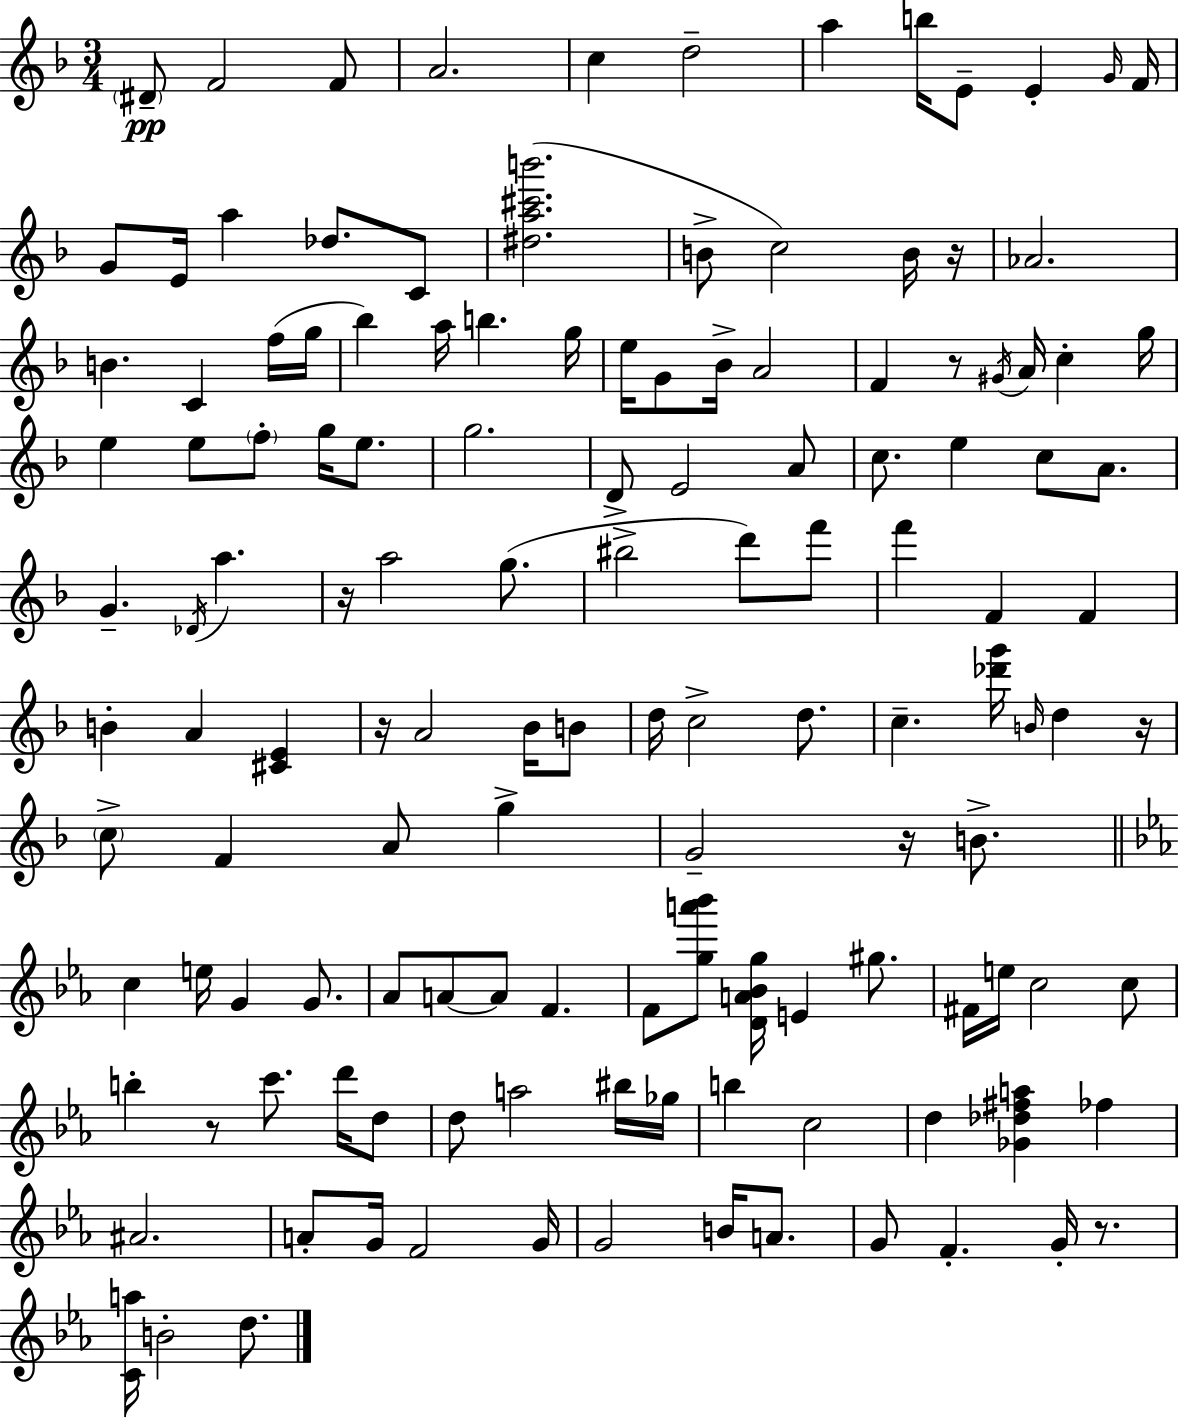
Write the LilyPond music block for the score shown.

{
  \clef treble
  \numericTimeSignature
  \time 3/4
  \key d \minor
  \parenthesize dis'8--\pp f'2 f'8 | a'2. | c''4 d''2-- | a''4 b''16 e'8-- e'4-. \grace { g'16 } f'16 | \break g'8 e'16 a''4 des''8. c'8 | <dis'' a'' cis''' b'''>2.( | b'8-> c''2) b'16 r16 | aes'2. | \break b'4. c'4 f''16( g''16 | bes''4) a''16 b''4. g''16 | e''16 g'8 bes'16-> a'2 | f'4 r8 \acciaccatura { gis'16 } a'16 c''4-. g''16 | \break e''4 e''8 \parenthesize f''8-. g''16 e''8. | g''2. | d'8-> e'2 a'8 | c''8. e''4 c''8 a'8. | \break g'4.-- \acciaccatura { des'16 } a''4. | r16 a''2 g''8.( | bis''2-> d'''8) f'''8 | f'''4 f'4 f'4 | \break b'4-. a'4 <cis' e'>4 | r16 a'2 bes'16 b'8 | d''16 c''2-> d''8. | c''4.-- <des''' g'''>16 \grace { b'16 } d''4 r16 | \break \parenthesize c''8-> f'4 a'8 g''4-> | g'2-- r16 b'8.-> | \bar "||" \break \key ees \major c''4 e''16 g'4 g'8. | aes'8 a'8~ a'8 f'4. | f'8 <g'' a''' bes'''>8 <d' a' bes' g''>16 e'4 gis''8. | fis'16 e''16 c''2 c''8 | \break b''4-. r8 c'''8. d'''16 d''8 | d''8 a''2 bis''16 ges''16 | b''4 c''2 | d''4 <ges' des'' fis'' a''>4 fes''4 | \break ais'2. | a'8-. g'16 f'2 g'16 | g'2 b'16 a'8. | g'8 f'4.-. g'16-. r8. | \break <c' a''>16 b'2-. d''8. | \bar "|."
}